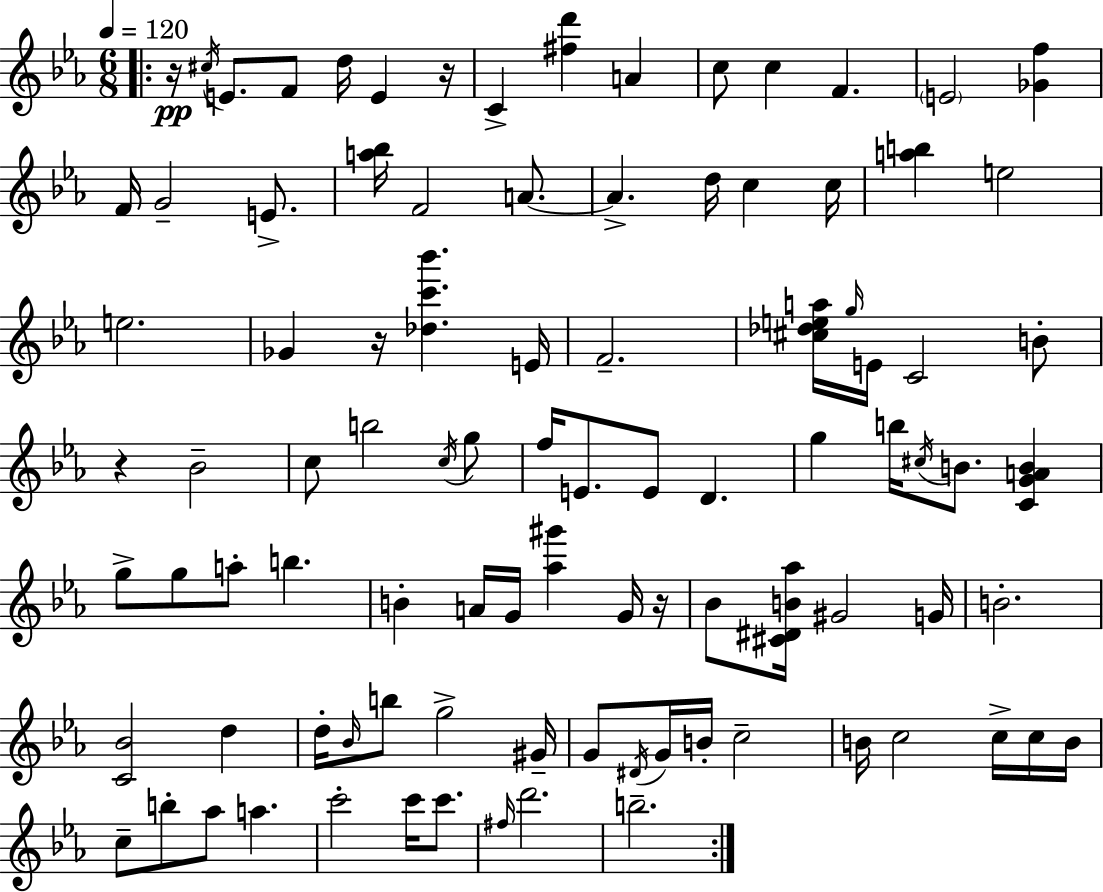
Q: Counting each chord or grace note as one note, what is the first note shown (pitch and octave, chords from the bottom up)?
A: C#5